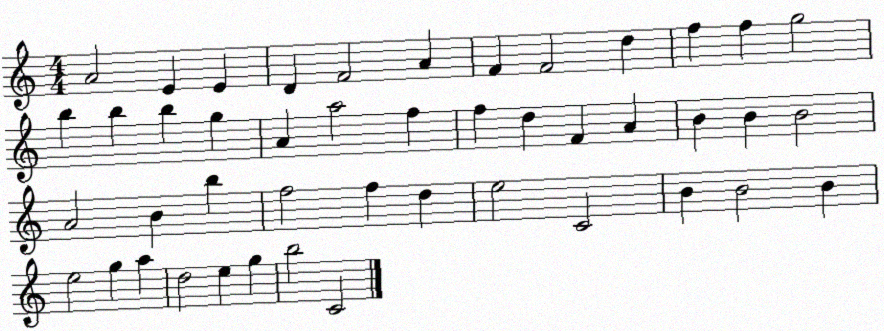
X:1
T:
M:4/4
L:1/8
K:C
A4 E2 E2 | D2 F4 A2 | F2 F4 d2 | f2 f2 g4 |
b2 b2 b2 g2 | A2 a4 f2 | f2 d2 F2 A2 | B2 B2 B4 |
A4 B2 b2 | f4 f2 d2 | e4 C4 | B2 B4 B2 |
e4 g2 a2 | d4 e2 g2 | b4 C4 |]